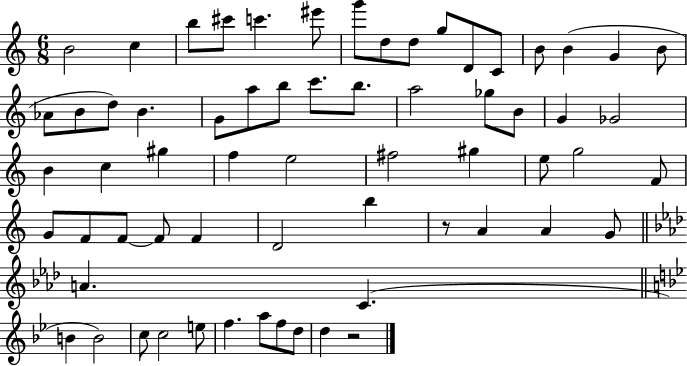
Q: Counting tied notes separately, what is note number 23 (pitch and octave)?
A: B5